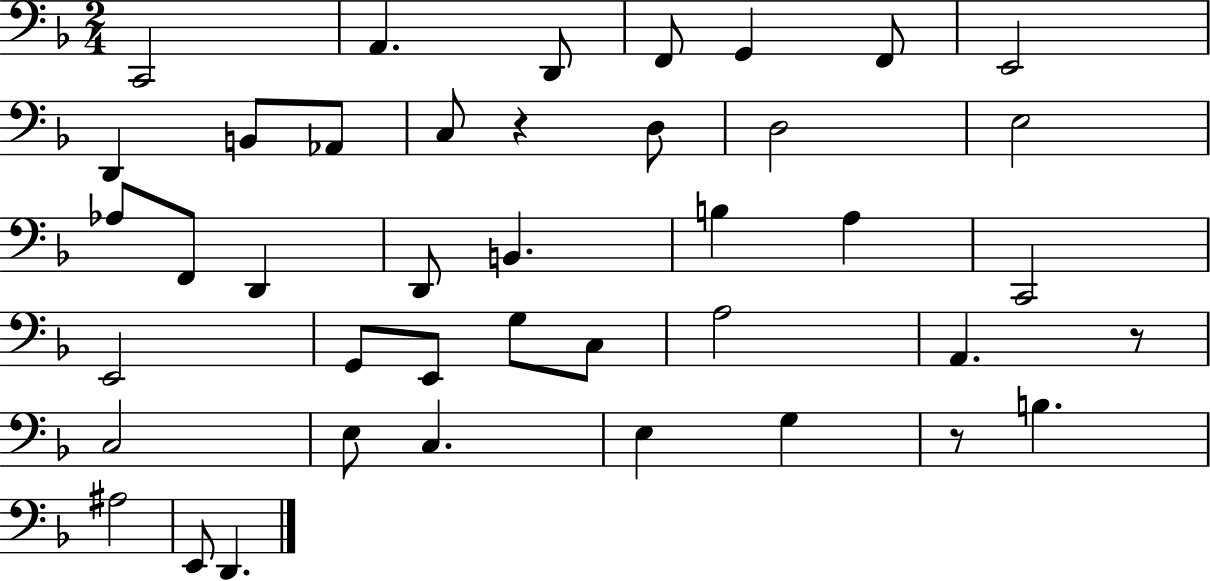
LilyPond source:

{
  \clef bass
  \numericTimeSignature
  \time 2/4
  \key f \major
  c,2 | a,4. d,8 | f,8 g,4 f,8 | e,2 | \break d,4 b,8 aes,8 | c8 r4 d8 | d2 | e2 | \break aes8 f,8 d,4 | d,8 b,4. | b4 a4 | c,2 | \break e,2 | g,8 e,8 g8 c8 | a2 | a,4. r8 | \break c2 | e8 c4. | e4 g4 | r8 b4. | \break ais2 | e,8 d,4. | \bar "|."
}